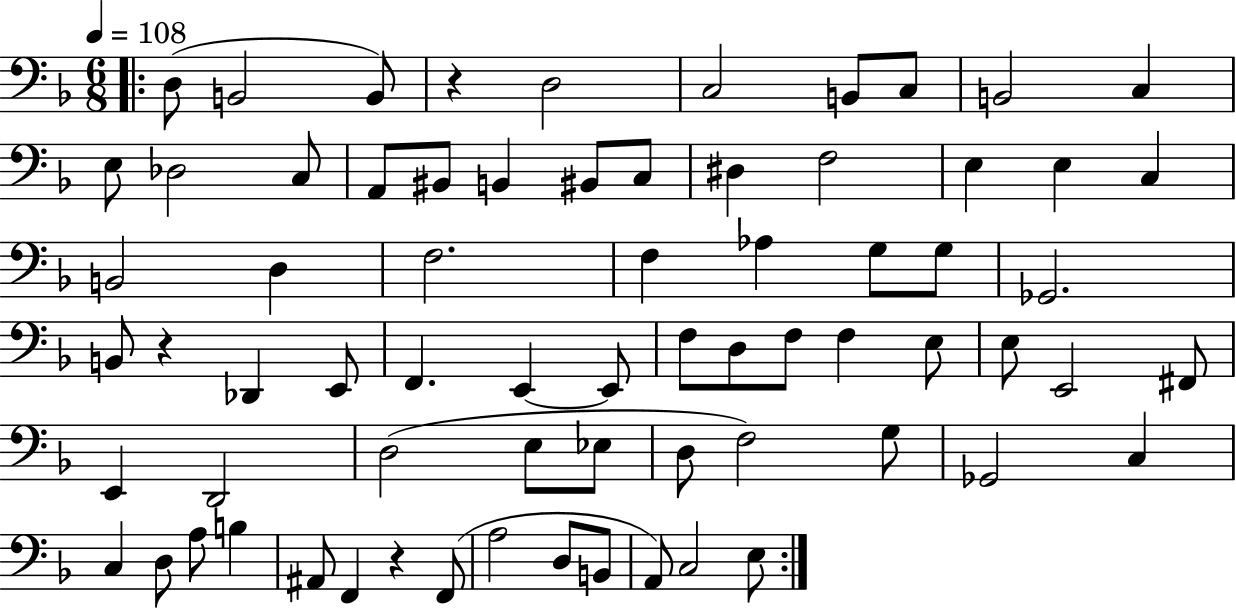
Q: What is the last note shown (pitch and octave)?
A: E3